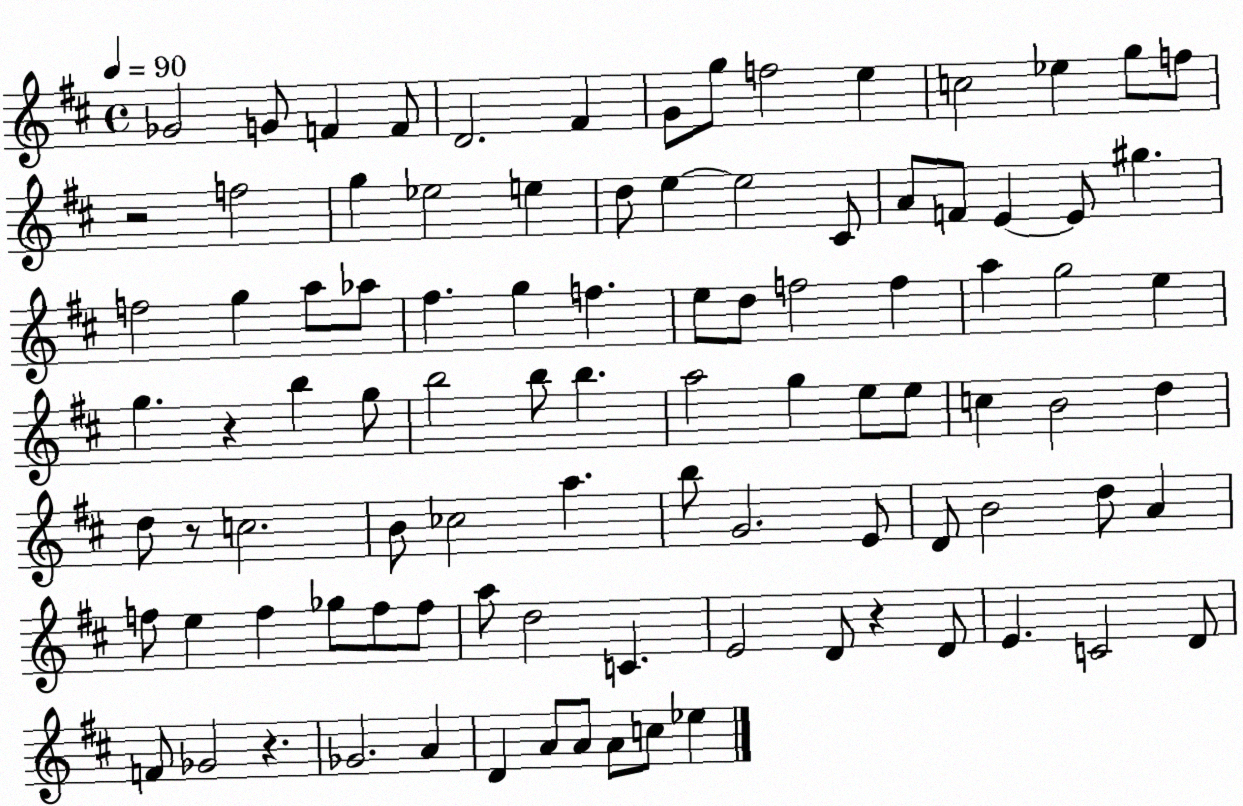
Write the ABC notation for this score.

X:1
T:
M:C
L:1/8
Q:1/4=90
K:D
_G4 =G =F2 =F | D6 F2 | G g =f4 e2 | =c4 _e2 g =f |
z4 =f4 | g2 _e4 =e2 | d e2- e4 C | A =F E2- E ^g3 |
=f4 g2 a _a | f3 g2 =f3 | e d =f4 =f2 | a2 g4 e2 |
g3 z2 b2 g | b4 b b3 | a4 g2 e e | =c2 B4 d2 |
d z =c6 | B _c4 a3 | b G6 E | D B4 d A2 |
=f e2 =f2 _g =f =f | a d4 =C3 | E4 D z2 D | E3 =C4 D |
=F _G4 z3 | _G6 A2 | D2 A A A =c _e2 |]